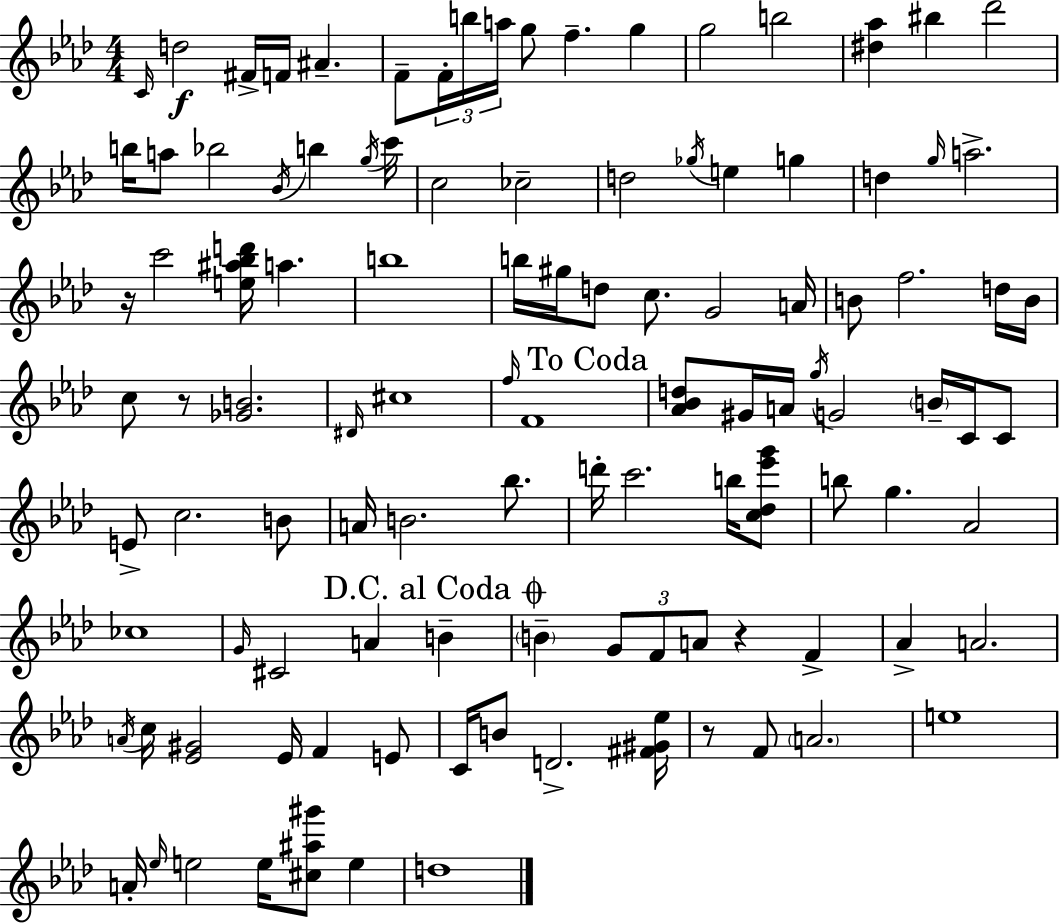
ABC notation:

X:1
T:
M:4/4
L:1/8
K:Ab
{C/2} !f!=d4 !accent!^F/2 =F/2 !tenuto!^A3 | !tenuto!F (3.F/2 =b/2 =a/2 g !tenuto!f3 g2 | g4 =b4 | [^da]2 ^b2 _d'4 |
=b/2 =a _b4 {/_B/2} =b2 {/g/2} c'/2 | c4 !tenuto!_c4 | =d4 {/_g/2} =e2 =g2 | =d2 {g/2} !accent!=a6 |
z/2 c'4 [=e^ab=d']/2 =a3 | =b8 | =b/2 ^g/2 =d c3/2 =G4 =A/2 | =B f6 =d/2 =B/2 |
c z [_G=B]6 | {^D/2} ^c8 | {f/2} F8 "^To Coda"| [AB=d] ^G/2 =A/2 {/=g/2} =G4 !tenuto!=B/2 C/2 C |
!accent!=E c6 =B | =A/2 =B6 _b3/2 | .=d'/2 c'6 =b/2 [c_de'g'] | =b g3 A4 |
_c8 | {G/2} ^C4 =A2 !tenuto!=B2 "^D.C. al Coda"| !coda!!tenuto!=B2 (3G F =A z2 !accent!F2 | !accent!A2 =A6 |
{/=A/2} c/2 [E^G]4 E/2 F2 =E | C/2 =B !accent!=D6 [^F^Ge]/2 | z F =A6 | =e8 |
.=A/2 {e/2} =e4 =e/2 [^c^a^g'] =e2 | =d8 |]